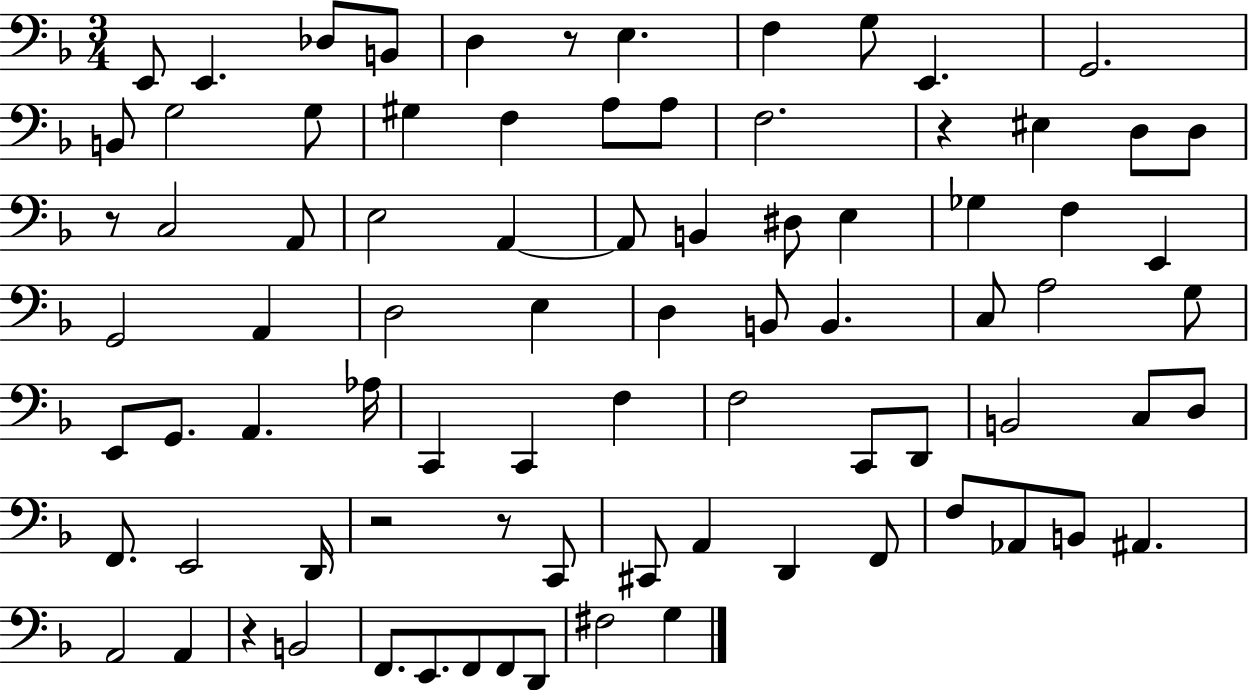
{
  \clef bass
  \numericTimeSignature
  \time 3/4
  \key f \major
  e,8 e,4. des8 b,8 | d4 r8 e4. | f4 g8 e,4. | g,2. | \break b,8 g2 g8 | gis4 f4 a8 a8 | f2. | r4 eis4 d8 d8 | \break r8 c2 a,8 | e2 a,4~ | a,8 b,4 dis8 e4 | ges4 f4 e,4 | \break g,2 a,4 | d2 e4 | d4 b,8 b,4. | c8 a2 g8 | \break e,8 g,8. a,4. aes16 | c,4 c,4 f4 | f2 c,8 d,8 | b,2 c8 d8 | \break f,8. e,2 d,16 | r2 r8 c,8 | cis,8 a,4 d,4 f,8 | f8 aes,8 b,8 ais,4. | \break a,2 a,4 | r4 b,2 | f,8. e,8. f,8 f,8 d,8 | fis2 g4 | \break \bar "|."
}